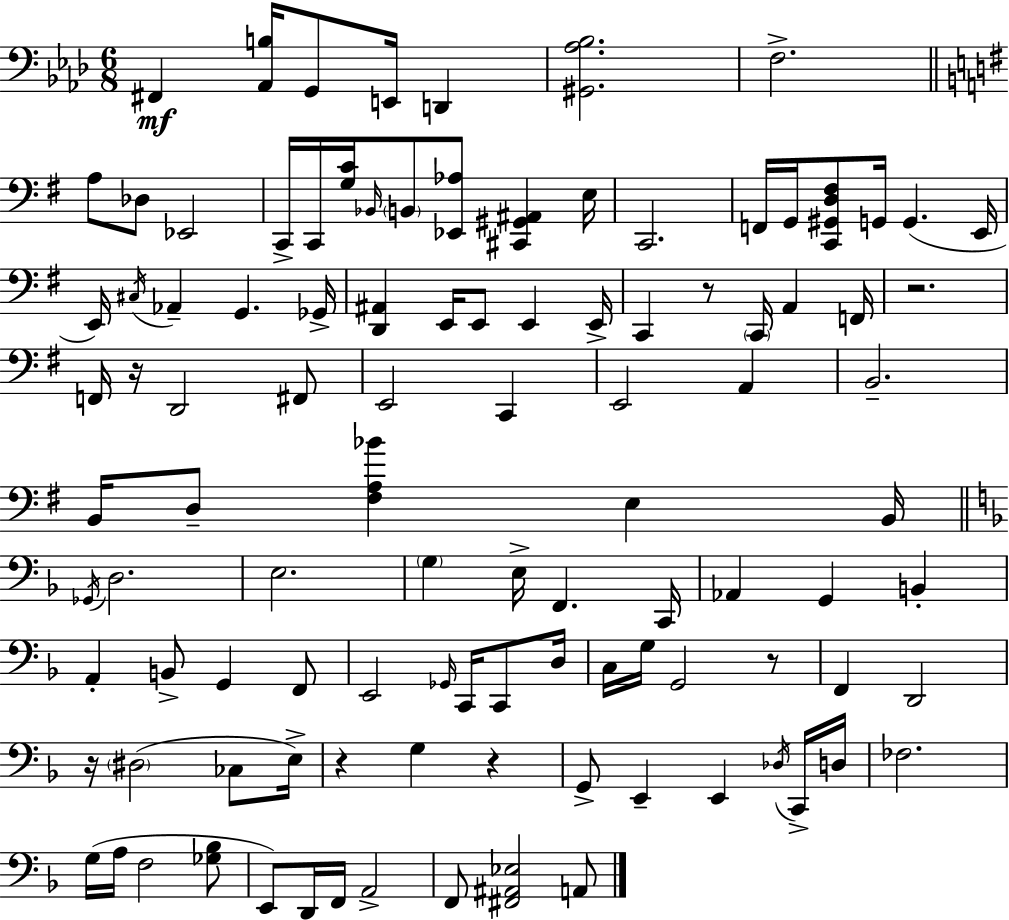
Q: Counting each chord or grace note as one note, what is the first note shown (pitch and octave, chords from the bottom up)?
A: F#2